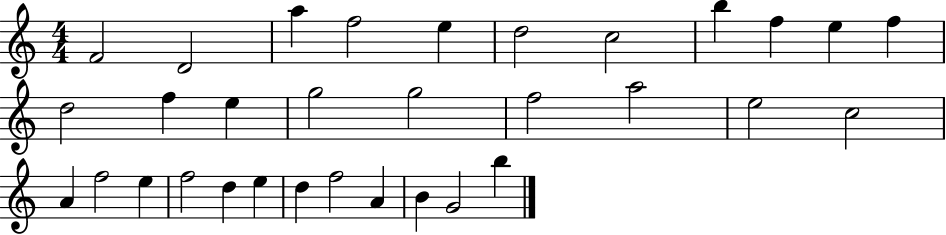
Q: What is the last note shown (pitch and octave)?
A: B5